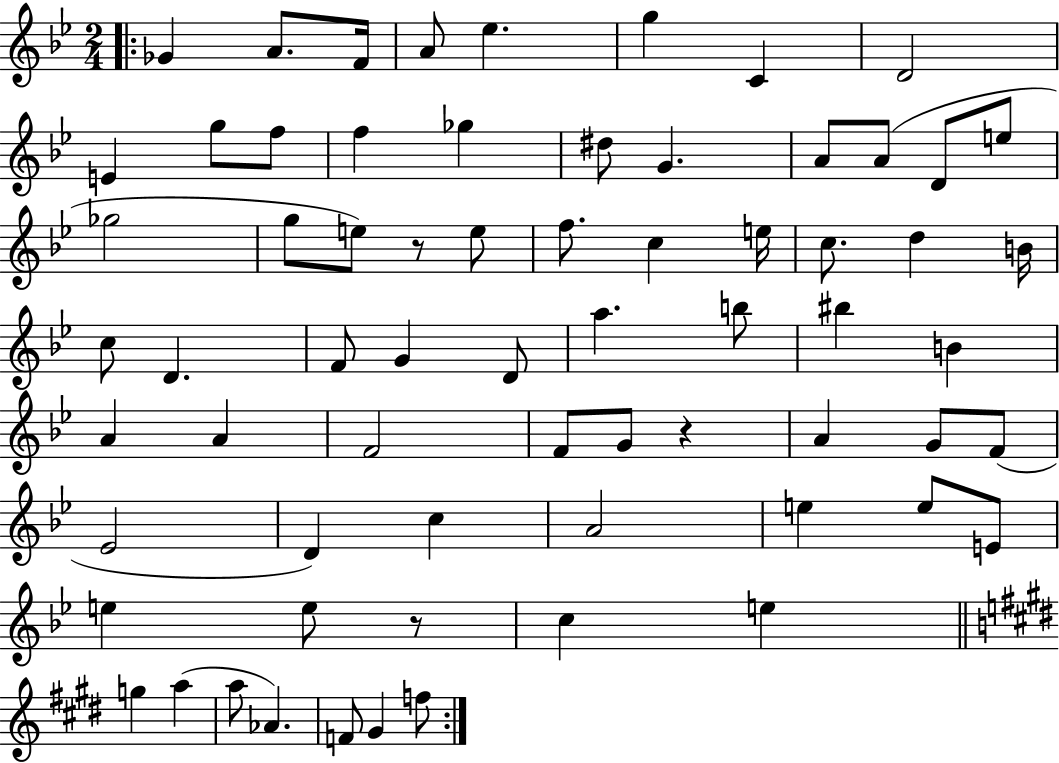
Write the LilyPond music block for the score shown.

{
  \clef treble
  \numericTimeSignature
  \time 2/4
  \key bes \major
  \repeat volta 2 { \bar ".|:" ges'4 a'8. f'16 | a'8 ees''4. | g''4 c'4 | d'2 | \break e'4 g''8 f''8 | f''4 ges''4 | dis''8 g'4. | a'8 a'8( d'8 e''8 | \break ges''2 | g''8 e''8) r8 e''8 | f''8. c''4 e''16 | c''8. d''4 b'16 | \break c''8 d'4. | f'8 g'4 d'8 | a''4. b''8 | bis''4 b'4 | \break a'4 a'4 | f'2 | f'8 g'8 r4 | a'4 g'8 f'8( | \break ees'2 | d'4) c''4 | a'2 | e''4 e''8 e'8 | \break e''4 e''8 r8 | c''4 e''4 | \bar "||" \break \key e \major g''4 a''4( | a''8 aes'4.) | f'8 gis'4 f''8 | }
}